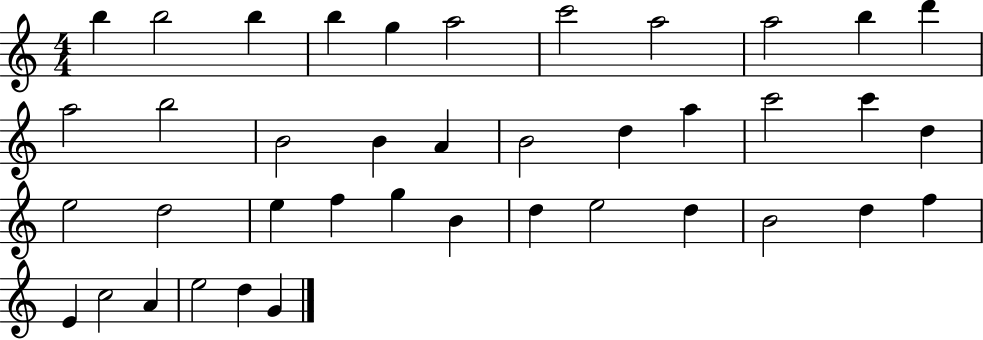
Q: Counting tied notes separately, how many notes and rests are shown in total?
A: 40